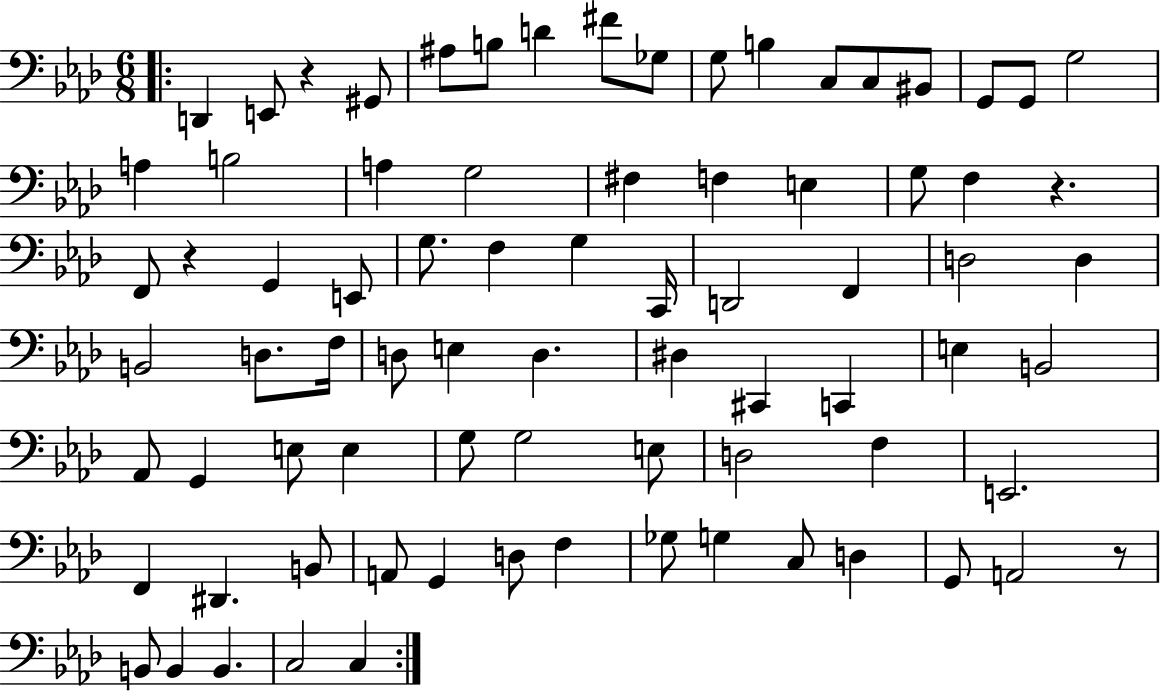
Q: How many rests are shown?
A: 4